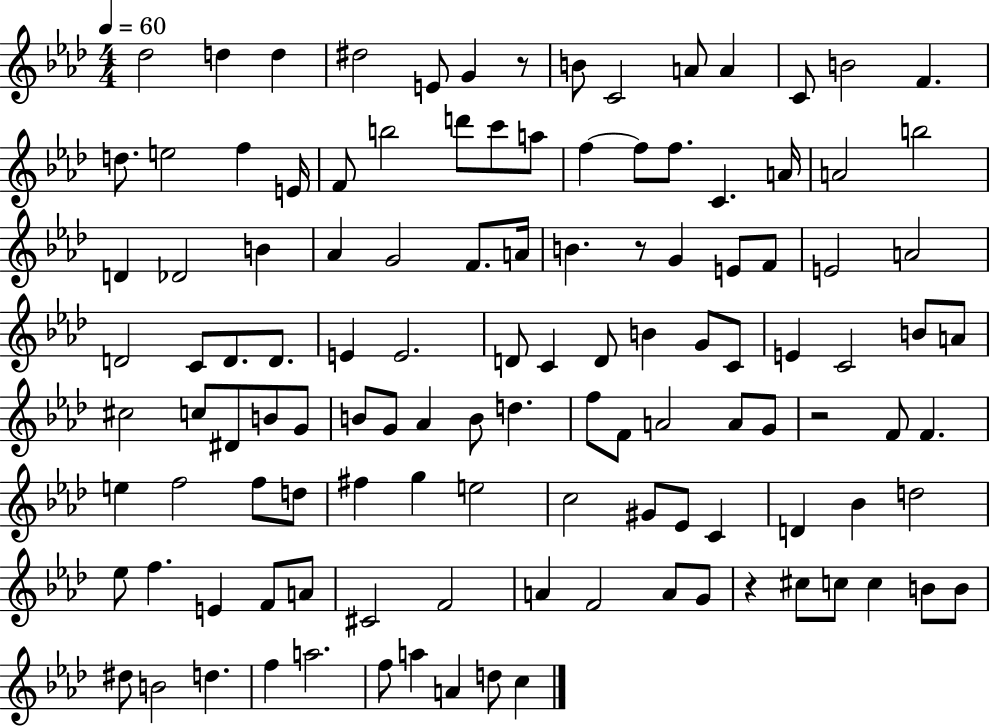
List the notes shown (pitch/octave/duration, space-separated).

Db5/h D5/q D5/q D#5/h E4/e G4/q R/e B4/e C4/h A4/e A4/q C4/e B4/h F4/q. D5/e. E5/h F5/q E4/s F4/e B5/h D6/e C6/e A5/e F5/q F5/e F5/e. C4/q. A4/s A4/h B5/h D4/q Db4/h B4/q Ab4/q G4/h F4/e. A4/s B4/q. R/e G4/q E4/e F4/e E4/h A4/h D4/h C4/e D4/e. D4/e. E4/q E4/h. D4/e C4/q D4/e B4/q G4/e C4/e E4/q C4/h B4/e A4/e C#5/h C5/e D#4/e B4/e G4/e B4/e G4/e Ab4/q B4/e D5/q. F5/e F4/e A4/h A4/e G4/e R/h F4/e F4/q. E5/q F5/h F5/e D5/e F#5/q G5/q E5/h C5/h G#4/e Eb4/e C4/q D4/q Bb4/q D5/h Eb5/e F5/q. E4/q F4/e A4/e C#4/h F4/h A4/q F4/h A4/e G4/e R/q C#5/e C5/e C5/q B4/e B4/e D#5/e B4/h D5/q. F5/q A5/h. F5/e A5/q A4/q D5/e C5/q